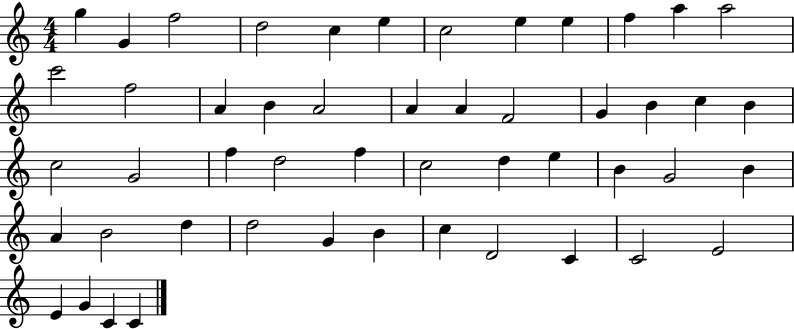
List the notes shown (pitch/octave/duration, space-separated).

G5/q G4/q F5/h D5/h C5/q E5/q C5/h E5/q E5/q F5/q A5/q A5/h C6/h F5/h A4/q B4/q A4/h A4/q A4/q F4/h G4/q B4/q C5/q B4/q C5/h G4/h F5/q D5/h F5/q C5/h D5/q E5/q B4/q G4/h B4/q A4/q B4/h D5/q D5/h G4/q B4/q C5/q D4/h C4/q C4/h E4/h E4/q G4/q C4/q C4/q